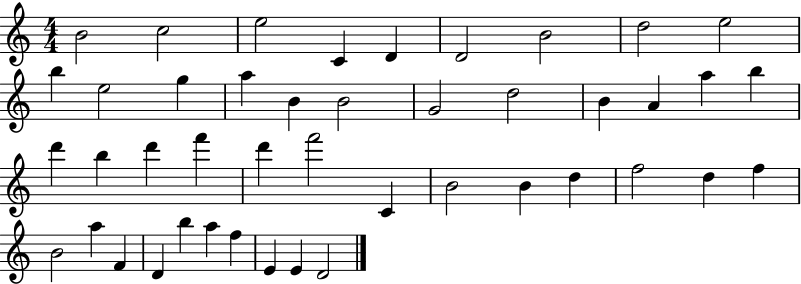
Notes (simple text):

B4/h C5/h E5/h C4/q D4/q D4/h B4/h D5/h E5/h B5/q E5/h G5/q A5/q B4/q B4/h G4/h D5/h B4/q A4/q A5/q B5/q D6/q B5/q D6/q F6/q D6/q F6/h C4/q B4/h B4/q D5/q F5/h D5/q F5/q B4/h A5/q F4/q D4/q B5/q A5/q F5/q E4/q E4/q D4/h